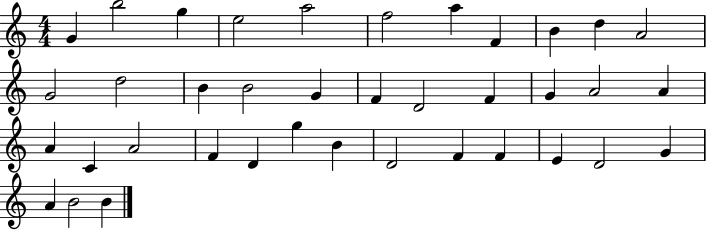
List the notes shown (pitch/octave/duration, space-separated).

G4/q B5/h G5/q E5/h A5/h F5/h A5/q F4/q B4/q D5/q A4/h G4/h D5/h B4/q B4/h G4/q F4/q D4/h F4/q G4/q A4/h A4/q A4/q C4/q A4/h F4/q D4/q G5/q B4/q D4/h F4/q F4/q E4/q D4/h G4/q A4/q B4/h B4/q